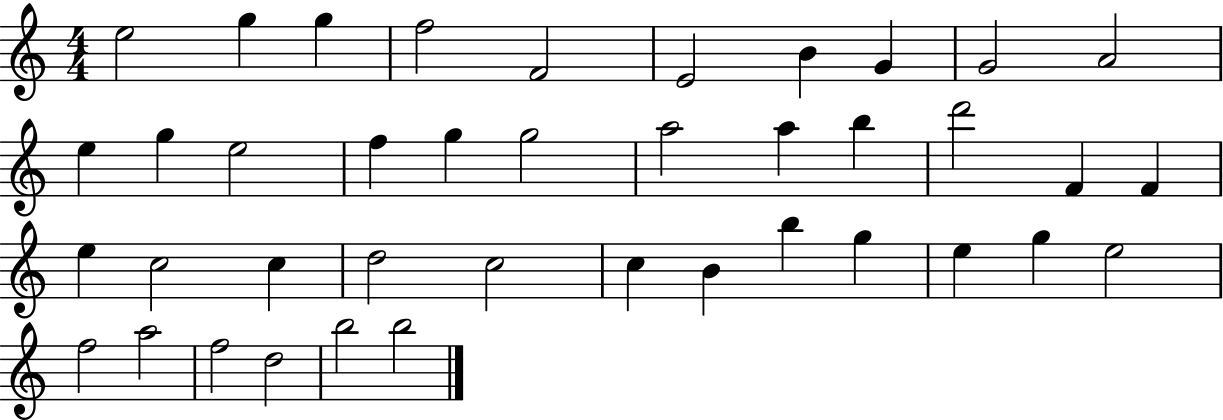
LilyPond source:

{
  \clef treble
  \numericTimeSignature
  \time 4/4
  \key c \major
  e''2 g''4 g''4 | f''2 f'2 | e'2 b'4 g'4 | g'2 a'2 | \break e''4 g''4 e''2 | f''4 g''4 g''2 | a''2 a''4 b''4 | d'''2 f'4 f'4 | \break e''4 c''2 c''4 | d''2 c''2 | c''4 b'4 b''4 g''4 | e''4 g''4 e''2 | \break f''2 a''2 | f''2 d''2 | b''2 b''2 | \bar "|."
}